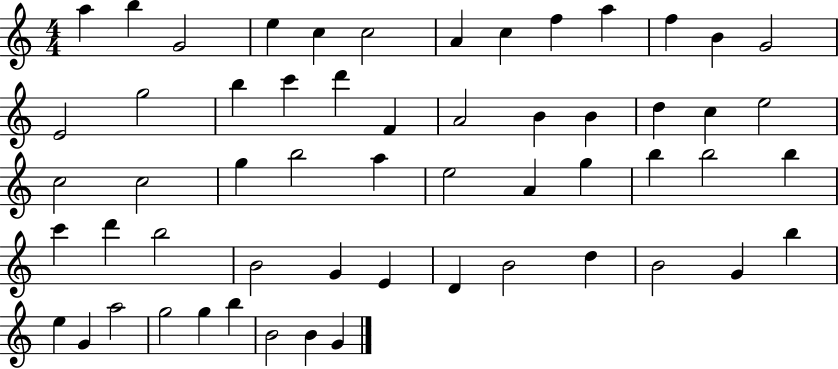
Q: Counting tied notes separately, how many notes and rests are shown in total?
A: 57